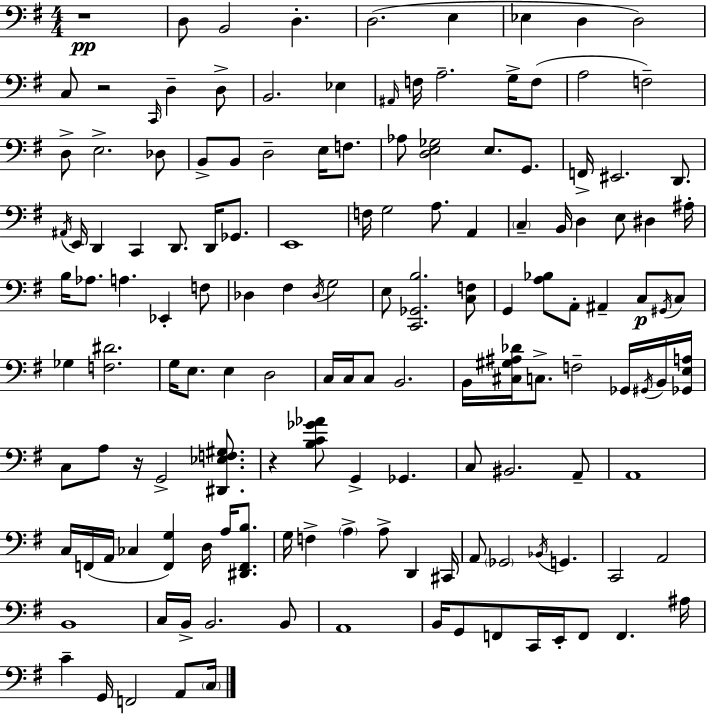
R/w D3/e B2/h D3/q. D3/h. E3/q Eb3/q D3/q D3/h C3/e R/h {C2/s} D3/q D3/e B2/h. Eb3/q {A#2/s} F3/s A3/h. G3/s F3/e A3/h F3/h D3/e E3/h. Db3/e B2/e B2/e D3/h E3/s F3/e. Ab3/e [D3,E3,Gb3]/h E3/e. G2/e. F2/s E#2/h. D2/e. {A#2/s} E2/s D2/q C2/q D2/e. D2/s Gb2/e. E2/w F3/s G3/h A3/e. A2/q C3/q B2/s D3/q E3/e D#3/q A#3/s B3/s Ab3/e. A3/q. Eb2/q F3/e Db3/q F#3/q {Db3/s} G3/h E3/e [C2,Gb2,B3]/h. [C3,F3]/e G2/q [A3,Bb3]/e A2/e A#2/q C3/e {G#2/s} C3/e Gb3/q [F3,D#4]/h. G3/s E3/e. E3/q D3/h C3/s C3/s C3/e B2/h. B2/s [C#3,G#3,A#3,Db4]/s C3/e. F3/h Gb2/s {G#2/s} B2/s [Gb2,E3,A3]/s C3/e A3/e R/s G2/h [D#2,Eb3,F3,G#3]/e. R/q [B3,C4,Gb4,Ab4]/e G2/q Gb2/q. C3/e B#2/h. A2/e A2/w C3/s F2/s A2/s Cb3/q [F2,G3]/q D3/s A3/s [D#2,F2,B3]/e. G3/s F3/q A3/q A3/e D2/q C#2/s A2/e Gb2/h {Bb2/s} G2/q. C2/h A2/h B2/w C3/s B2/s B2/h. B2/e A2/w B2/s G2/e F2/e C2/s E2/s F2/e F2/q. A#3/s C4/q G2/s F2/h A2/e C3/s